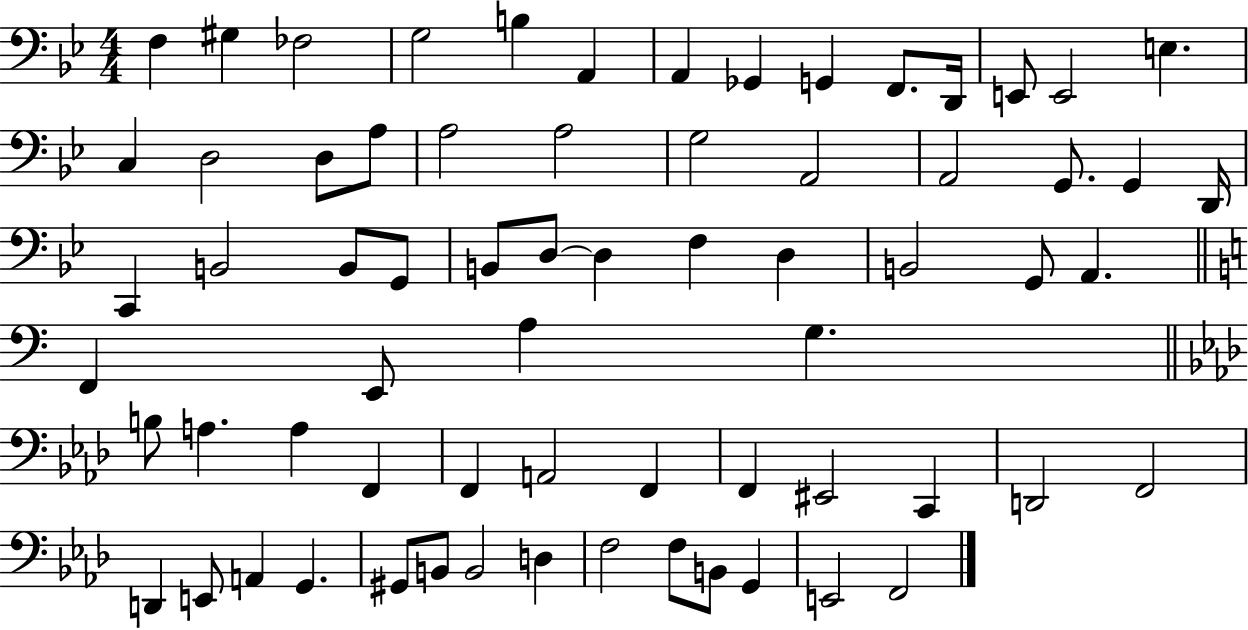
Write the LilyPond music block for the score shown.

{
  \clef bass
  \numericTimeSignature
  \time 4/4
  \key bes \major
  f4 gis4 fes2 | g2 b4 a,4 | a,4 ges,4 g,4 f,8. d,16 | e,8 e,2 e4. | \break c4 d2 d8 a8 | a2 a2 | g2 a,2 | a,2 g,8. g,4 d,16 | \break c,4 b,2 b,8 g,8 | b,8 d8~ d4 f4 d4 | b,2 g,8 a,4. | \bar "||" \break \key a \minor f,4 e,8 a4 g4. | \bar "||" \break \key aes \major b8 a4. a4 f,4 | f,4 a,2 f,4 | f,4 eis,2 c,4 | d,2 f,2 | \break d,4 e,8 a,4 g,4. | gis,8 b,8 b,2 d4 | f2 f8 b,8 g,4 | e,2 f,2 | \break \bar "|."
}